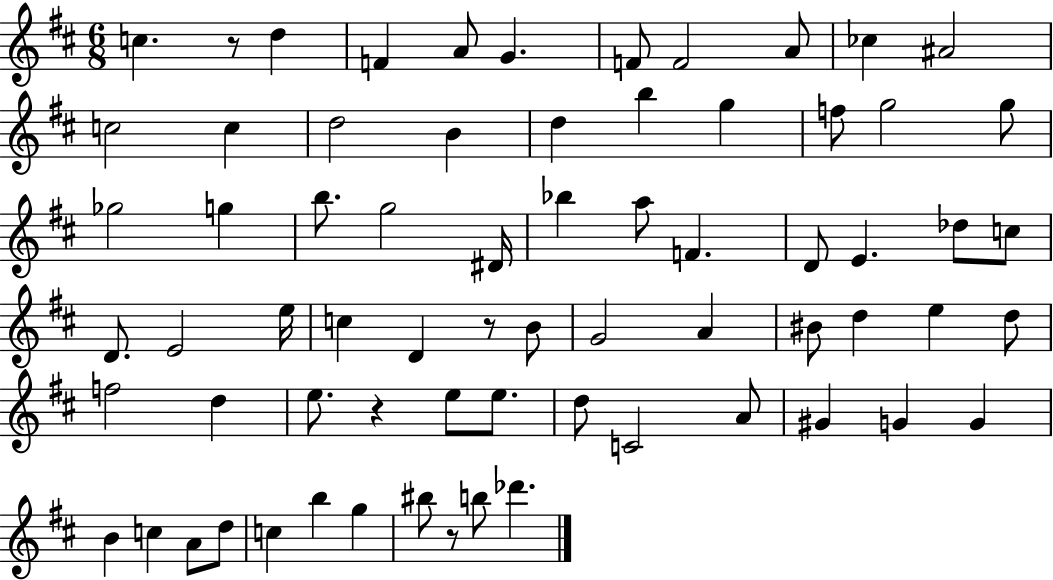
{
  \clef treble
  \numericTimeSignature
  \time 6/8
  \key d \major
  c''4. r8 d''4 | f'4 a'8 g'4. | f'8 f'2 a'8 | ces''4 ais'2 | \break c''2 c''4 | d''2 b'4 | d''4 b''4 g''4 | f''8 g''2 g''8 | \break ges''2 g''4 | b''8. g''2 dis'16 | bes''4 a''8 f'4. | d'8 e'4. des''8 c''8 | \break d'8. e'2 e''16 | c''4 d'4 r8 b'8 | g'2 a'4 | bis'8 d''4 e''4 d''8 | \break f''2 d''4 | e''8. r4 e''8 e''8. | d''8 c'2 a'8 | gis'4 g'4 g'4 | \break b'4 c''4 a'8 d''8 | c''4 b''4 g''4 | bis''8 r8 b''8 des'''4. | \bar "|."
}